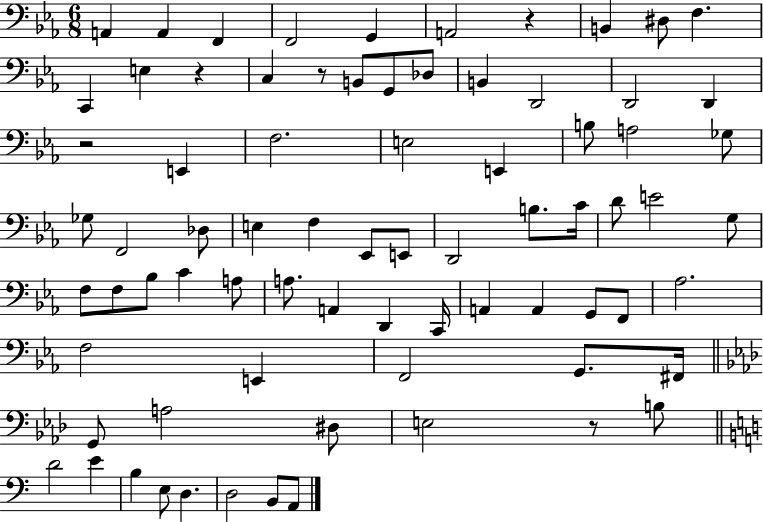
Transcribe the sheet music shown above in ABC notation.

X:1
T:
M:6/8
L:1/8
K:Eb clef=bass
=A,,2 =A,,2 F,,2 | F,,4 G,,2 | =A,,4 z2 | =B,,2 ^D, F,3 |
C,,2 =E,2 z2 | C,2 z =B,, G,, _D, | =B,,2 D,,4 | D,,4 D,,2 |
z4 =E,,2 | F,6 | =E,4 =E,,2 | =B, =A,4 _G, |
_G, F,,4 _D, | =E,2 F,2 _E,, =E,, | D,,4 =B,3/2 C/2 | D =E4 G, |
F, F, B, C2 =A, | =A,3/2 =A,,2 D,,2 C,,/2 | =A,,2 =A,,2 G,, F,, | A,6 |
F,4 =E,,2 | F,,4 G,,3/2 ^F,,/2 ||
K:Fm clef=bass
G,, =A,4 ^D, | =E,4 z =B, ||
K:Am clef=bass
D4 E2 | B,2 E, D,3 | D,4 B,, A,, |]